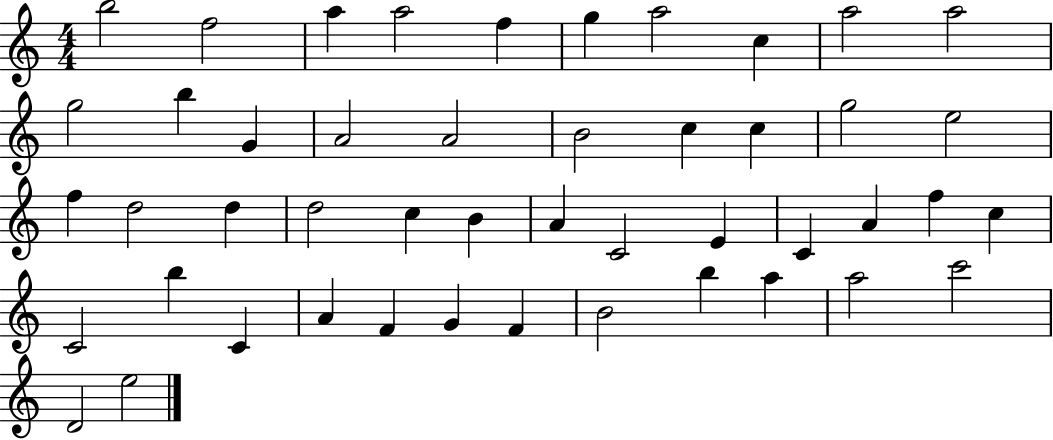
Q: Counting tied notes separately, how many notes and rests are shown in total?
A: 47